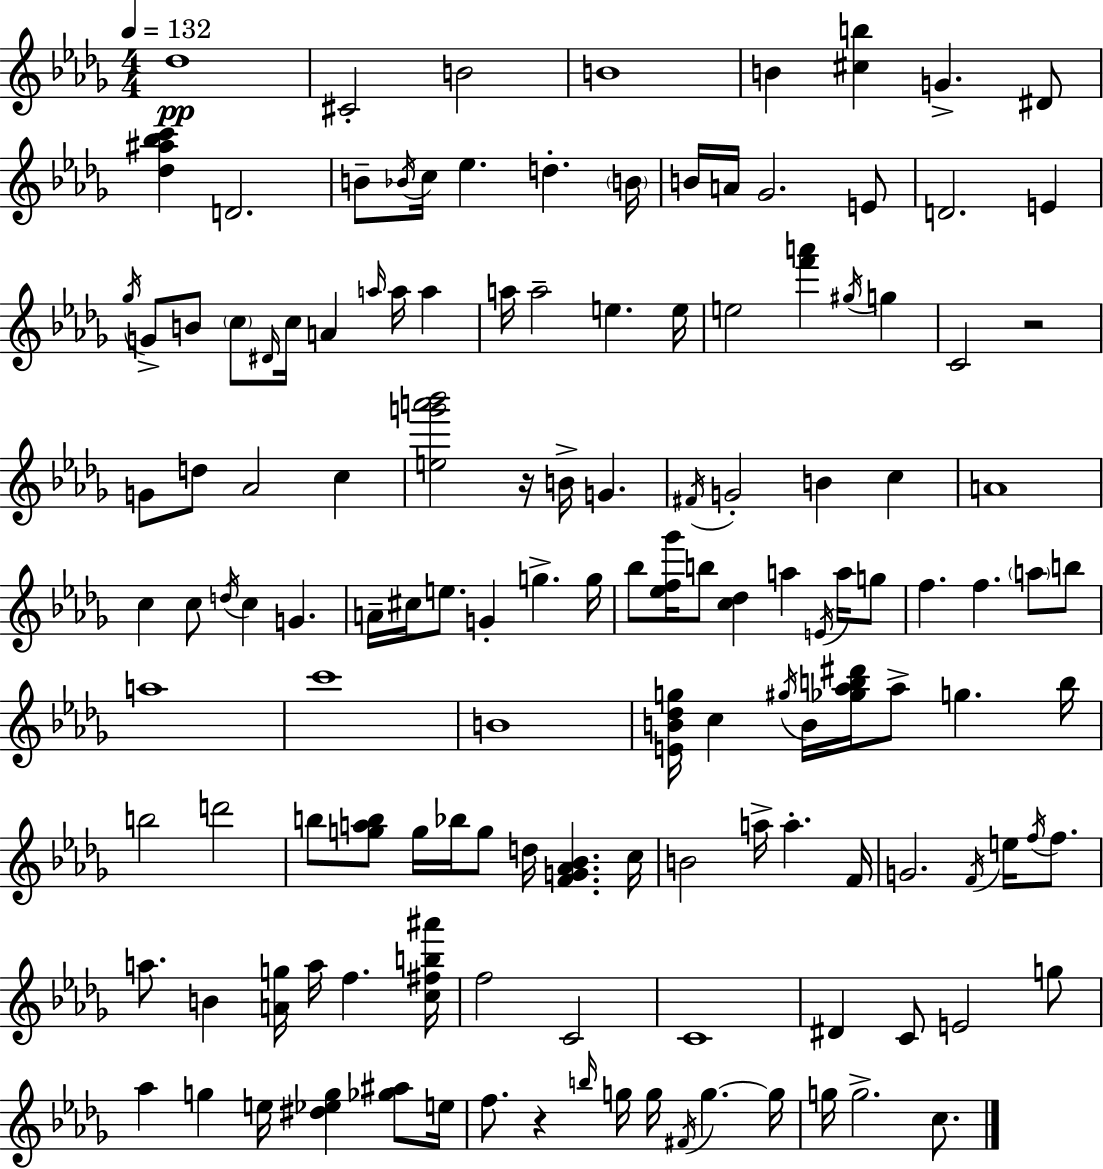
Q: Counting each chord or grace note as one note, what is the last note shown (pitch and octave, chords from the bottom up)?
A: C5